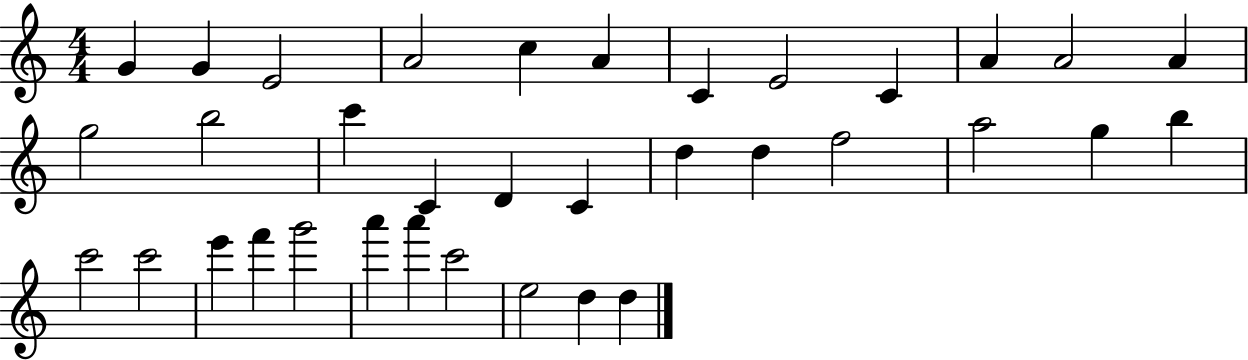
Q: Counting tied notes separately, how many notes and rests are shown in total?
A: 35